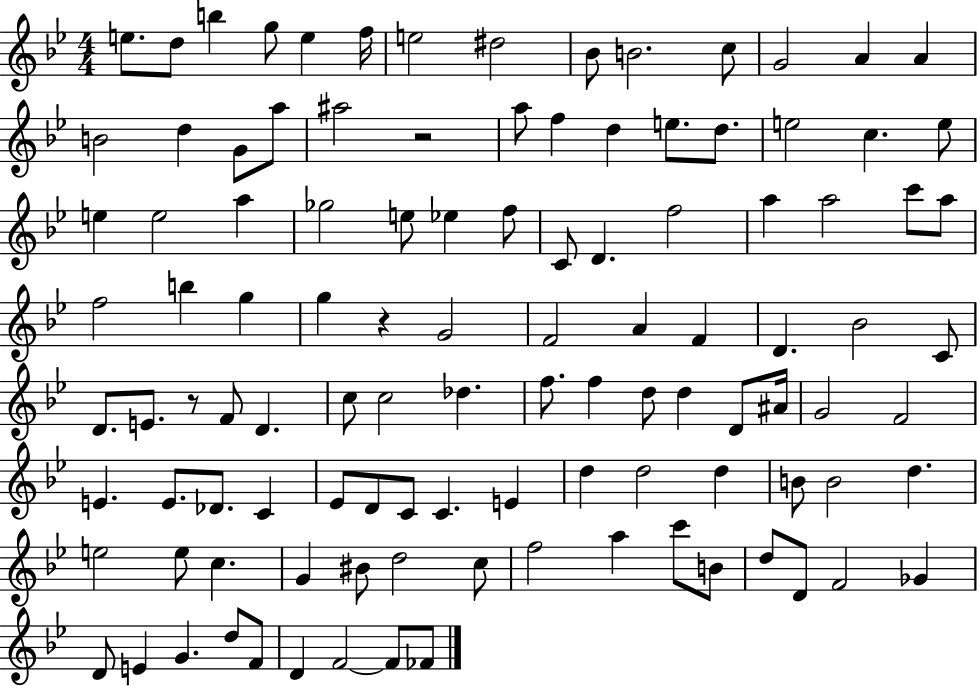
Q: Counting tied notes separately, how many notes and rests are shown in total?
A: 109